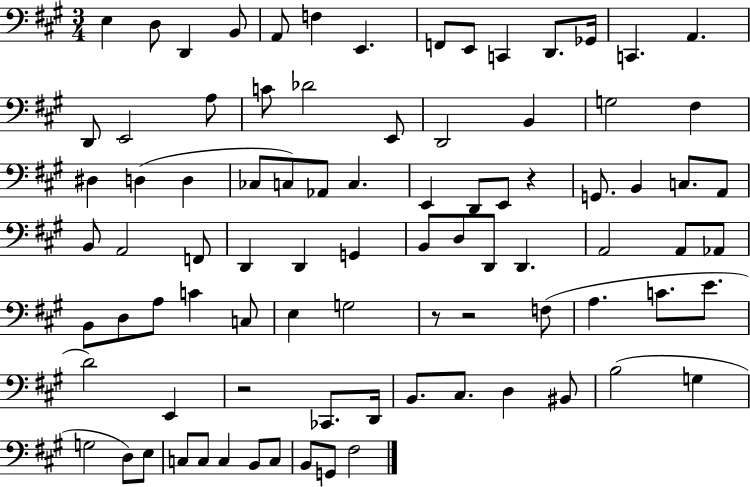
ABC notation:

X:1
T:
M:3/4
L:1/8
K:A clef=bass
E,2 D, D,,2 B,, | A,, =F,2 E,,3 | =F,, E,, =C,,2 D,,3/2 _G,,/2 | =C,,3 A,,3 |
D,, E,,4 A, | =C _D4 E,, | D,,4 B,,2 | =G,4 F,2 |
^D,2 (=D,2 =D,2 | _C, =C,) _A,, =C,3 | E,,2 D,, E,, z2 | =G,,3/2 B,,2 =C,3/2 A,, |
B,, A,,4 =F,, | D,,2 D,,2 =G,,2 | B,, D, D,, D,,3 | A,,4 A,, _A,, |
B,, D, A, =C2 =C, | E,2 =G,4 | z z4 (=F, | A,3 =C3/2 E3/2 |
D4) E,,2 | z4 _C,,3/2 D,,/2 | B,,3/2 C,3/2 D,2 ^B,, | (B,4 =G,2 |
=G,4 D,) E, | =C, =C, =C,2 B,, =C, | B,, =G,, F,4 |]